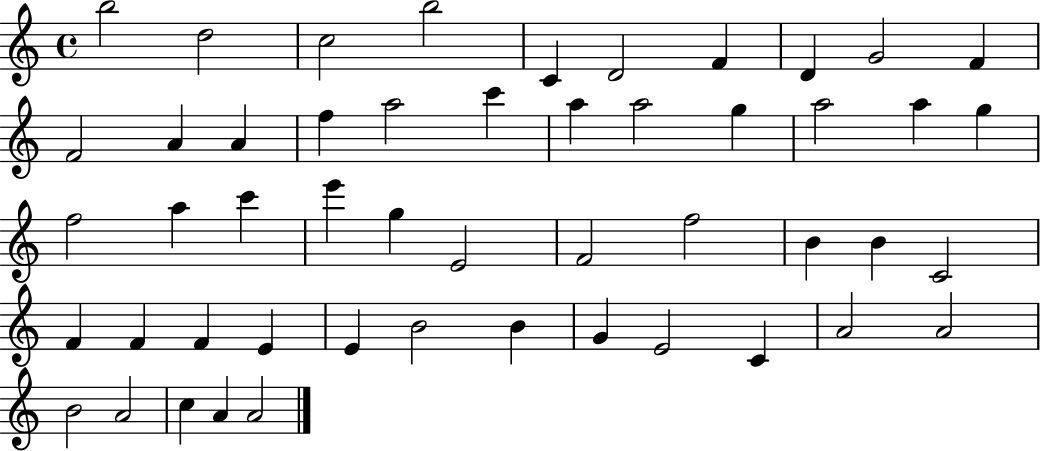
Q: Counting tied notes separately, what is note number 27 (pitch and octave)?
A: G5